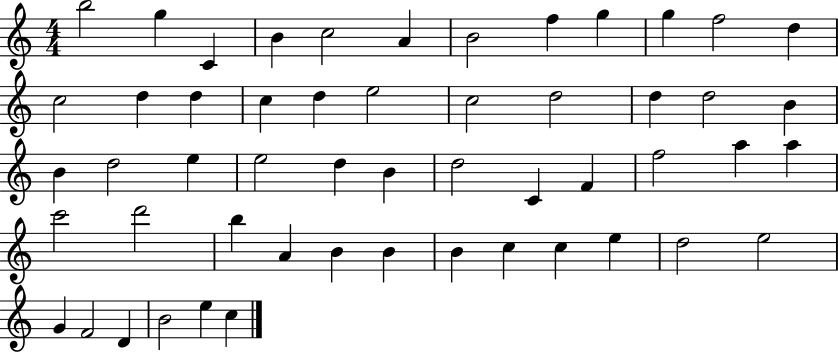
{
  \clef treble
  \numericTimeSignature
  \time 4/4
  \key c \major
  b''2 g''4 c'4 | b'4 c''2 a'4 | b'2 f''4 g''4 | g''4 f''2 d''4 | \break c''2 d''4 d''4 | c''4 d''4 e''2 | c''2 d''2 | d''4 d''2 b'4 | \break b'4 d''2 e''4 | e''2 d''4 b'4 | d''2 c'4 f'4 | f''2 a''4 a''4 | \break c'''2 d'''2 | b''4 a'4 b'4 b'4 | b'4 c''4 c''4 e''4 | d''2 e''2 | \break g'4 f'2 d'4 | b'2 e''4 c''4 | \bar "|."
}